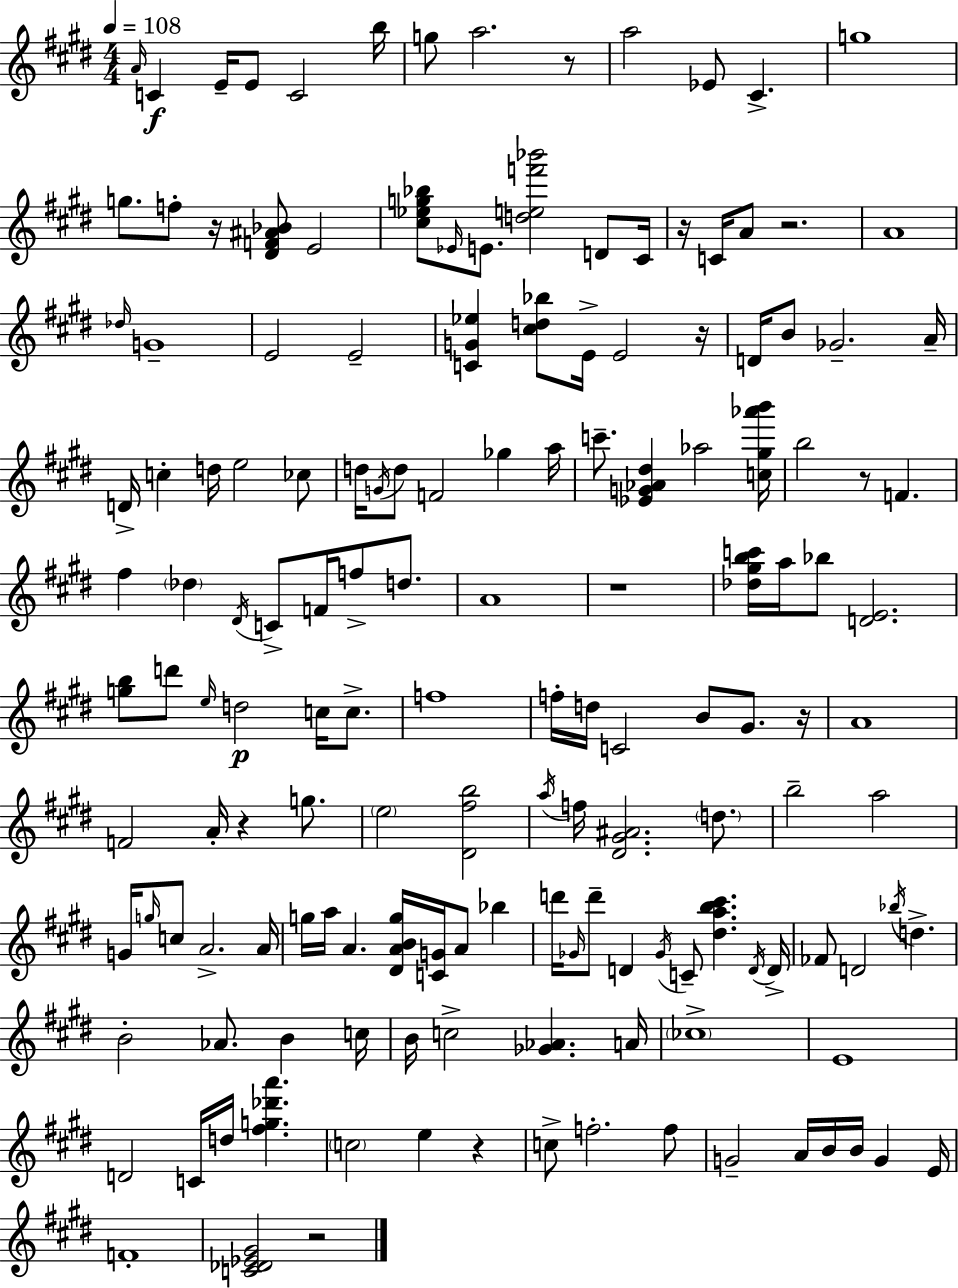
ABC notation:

X:1
T:
M:4/4
L:1/8
Q:1/4=108
K:E
{A/2} !f!=C2 !tenuto!E/2 E =C4 b/2 | =g a6 z | a4 _E !accent!C3 | =g8 |
=g3/2 .=f z/2 [D=F^A_B] E4 | [c_e=g_b] {_E/2} =E3/2 [=d=e=f'_b']4 =D C/2 | z/2 =C/2 A z6 | A8 |
{_d/2} !tenuto!=G8 | E4 !tenuto!E4 | [=C=G_e]2 [^c=d_b] !accent!=E/2 =E4 z/2 | =D/2 B !tenuto!_G6 !tenuto!A/2 |
!accent!=D/2 .=c2 =d/2 e4 _c | =d/2 {/=G/2} =d =F4 _g2 a/2 | !tenuto!=c'3/2 [_E=G_Ad]2 _a4 [=c^g_a'b']/2 | b4 z =F3 |
f2 _d2 {/^D/2} !accent!=C =F/2 !accent!=f =d3/2 | A8 | z8 | [_dgb=c']/2 a/2 _b [=DE]6 |
[=gb] =d' {e/2} !p!=d4 =c/2 !accent!=c3/2 | =f8 | .=f/2 =d/2 =C4 B G3/2 z/2 | A8 |
=F4 .A/2 z2 =g3/2 | e4 [Dfb]4 | {/a/2} =f/2 [DG^A]6 =d3/2 | !tenuto!b4 a4 |
=G/2 {=g/2} =c !accent!A6 A/2 | =g/2 a/2 A3 [DAB=g]/2 [=C=G]/2 A _b2 | =d'/2 {_G/2} !tenuto!=d' =D2 {/_G/2} !tenuto!=C [^dab^c']3 {/=D/2} !accent!=D/2 | _F =D4 {/_b/2} !accent!=d3 |
.B4 _A3/2 B2 =c/2 | B/2 !accent!=c4 [_G_A]3 =A/2 | !accent!_c8 | E8 |
=D4 =C/2 =d/2 [f=g_d'a']3 | =c4 e2 z2 | !accent!=c .=f6 =f | !tenuto!=G4 A/2 B/2 B/2 =G2 E/2 |
.=F8 | [=C_D_EG]4 z4 |]